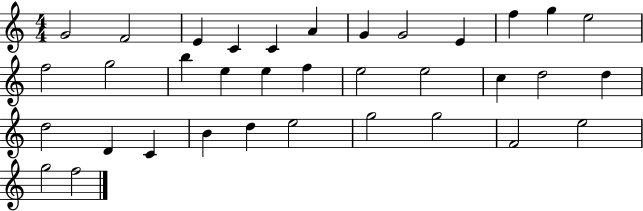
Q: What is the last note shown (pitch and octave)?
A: F5